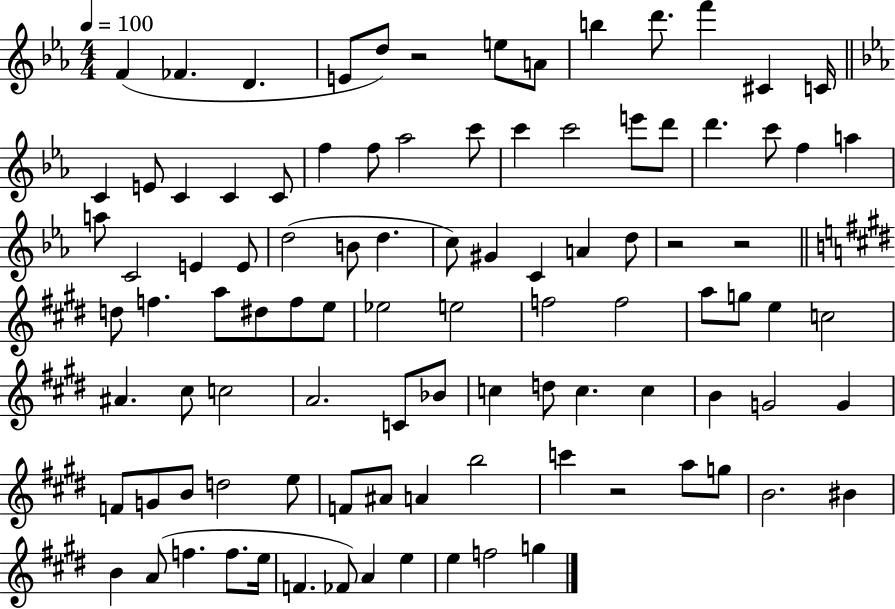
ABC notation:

X:1
T:
M:4/4
L:1/8
Q:1/4=100
K:Eb
(F2 _F3 D3 | =E d) z4 =e =A | =b2 d'3/2 f'2 ^C2 =C/2 ||
K:Eb
C2 =E C2 C2 C | f2 f a4 c' | c'2 c'4 =e' d' | d'3 c' f2 =a2 |
=a C4 =E2 =E | (d4 =B d3 | c) ^G2 C2 =A2 d | z4 z4 ||
K:E
=d =f3 a ^d =f e | _e4 =e4 | =f4 =f4 | a =g e2 =c4 |
^A3 c =c4 | A6 =C _B | =c2 =d =c3 =c2 | B2 =G4 =G2 |
=F =G B =d4 e | =F ^A =A2 b4 | =c'2 z4 a =g | B6 ^B2 |
B2 (A =f3 =f3/2 e/2 | =F3 _F) A2 e2 | e2 =f4 =g2 |]